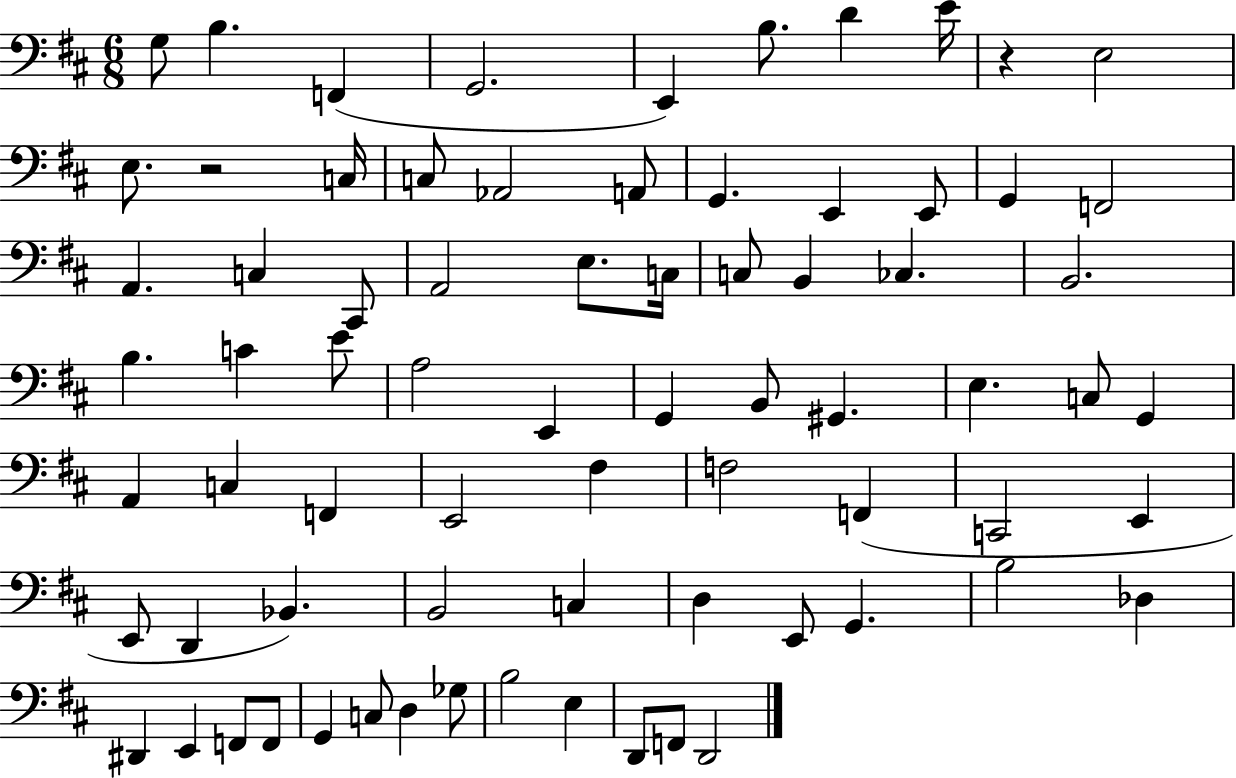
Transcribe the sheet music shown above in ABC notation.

X:1
T:
M:6/8
L:1/8
K:D clef=bass
G, B,3 (=F,,2 | G,,6 | E,,2) B,3/2 D2 E/2 | z2 E,4 |
E,3/2 z4 =C,/2 | =C, _A,,4 =A,, | G,,3 E,,2 E,, | G,,2 =F,,4 |
A,,3 =C,2 ^C,, | A,,4 E,3/2 =C,/2 | =C, B,,2 _C,3 | B,,6 |
B,3 =C2 E | A,4 E,,2 | G,,2 B,, ^G,,3 | E,3 =C, G,,2 |
A,,2 =C,2 =F,,2 | E,,4 F,2 | =F,4 (=F,,2 | =C,,4 E,,2 |
E,, D,,2 _B,,3) | B,,4 =C,2 | D,2 E,, G,,3 | B,4 _D,2 |
^D,,2 E,,2 =F,, =F,, | G,,2 =C, D,2 _G, | B,4 E,2 | D,, =F,, D,,4 |]